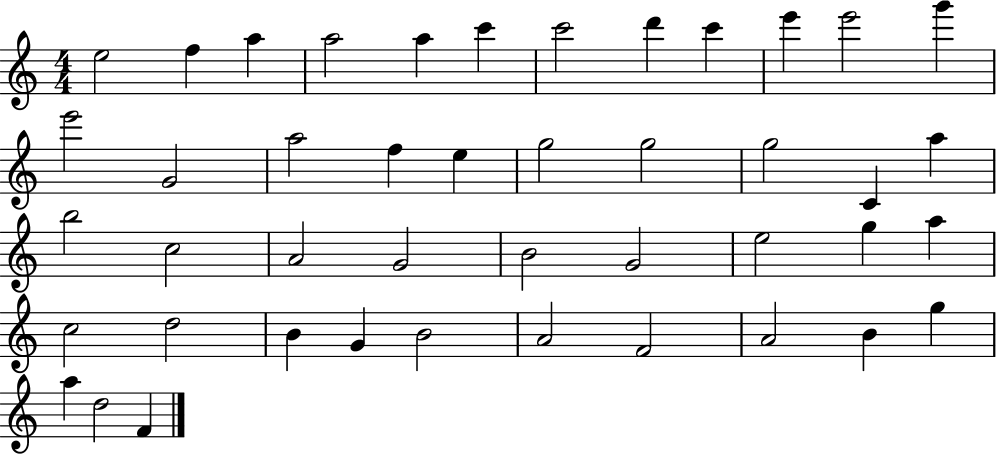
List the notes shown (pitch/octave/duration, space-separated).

E5/h F5/q A5/q A5/h A5/q C6/q C6/h D6/q C6/q E6/q E6/h G6/q E6/h G4/h A5/h F5/q E5/q G5/h G5/h G5/h C4/q A5/q B5/h C5/h A4/h G4/h B4/h G4/h E5/h G5/q A5/q C5/h D5/h B4/q G4/q B4/h A4/h F4/h A4/h B4/q G5/q A5/q D5/h F4/q